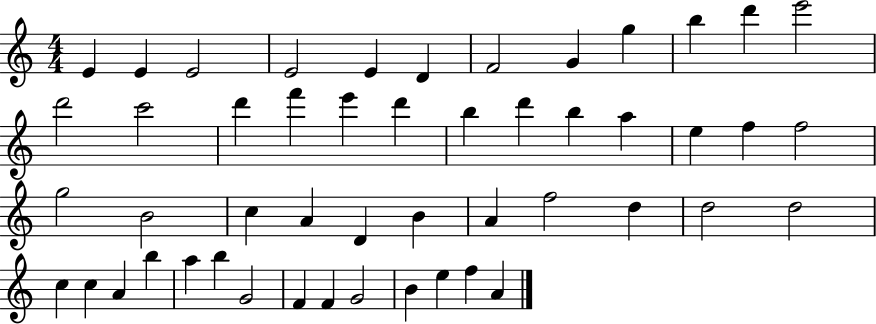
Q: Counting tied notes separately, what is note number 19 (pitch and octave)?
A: B5